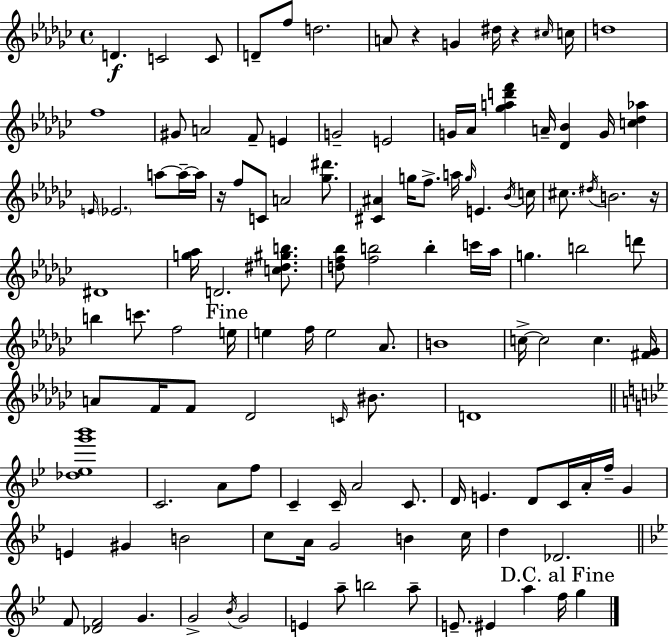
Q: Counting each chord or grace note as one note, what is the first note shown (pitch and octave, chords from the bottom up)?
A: D4